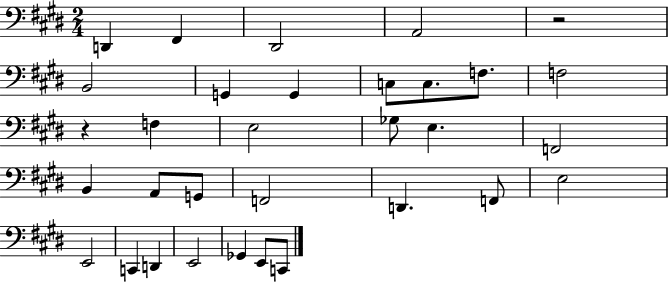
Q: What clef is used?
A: bass